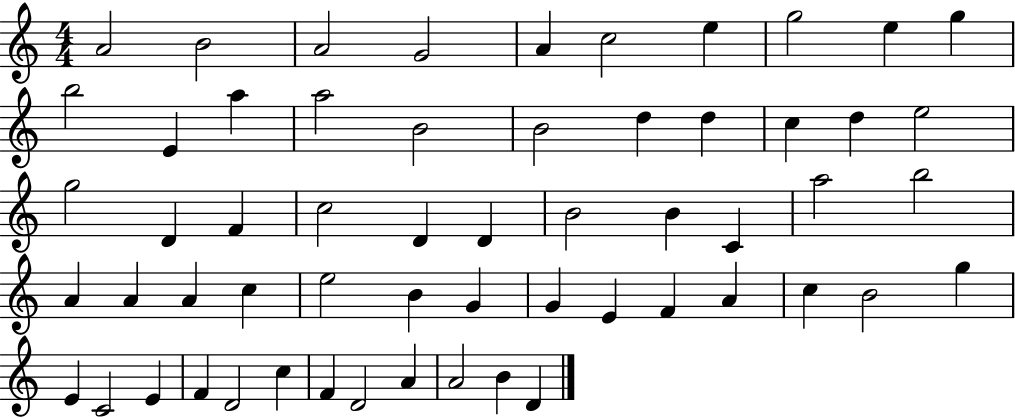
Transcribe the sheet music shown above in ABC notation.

X:1
T:
M:4/4
L:1/8
K:C
A4 B4 | A4 G4 | A2 c4 e2 | g4 e2 g2 |
b4 E2 a2 | a4 B4 | B4 d2 d2 | c2 d2 e4 |
g4 D2 F2 | c4 D2 D2 | B4 B2 C2 | a4 b4 |
A2 A2 A2 c2 | e4 B2 G2 | G2 E2 F2 A2 | c2 B4 g2 |
E2 C4 E2 | F2 D4 c2 | F2 D4 A2 | A4 B2 D2 |]